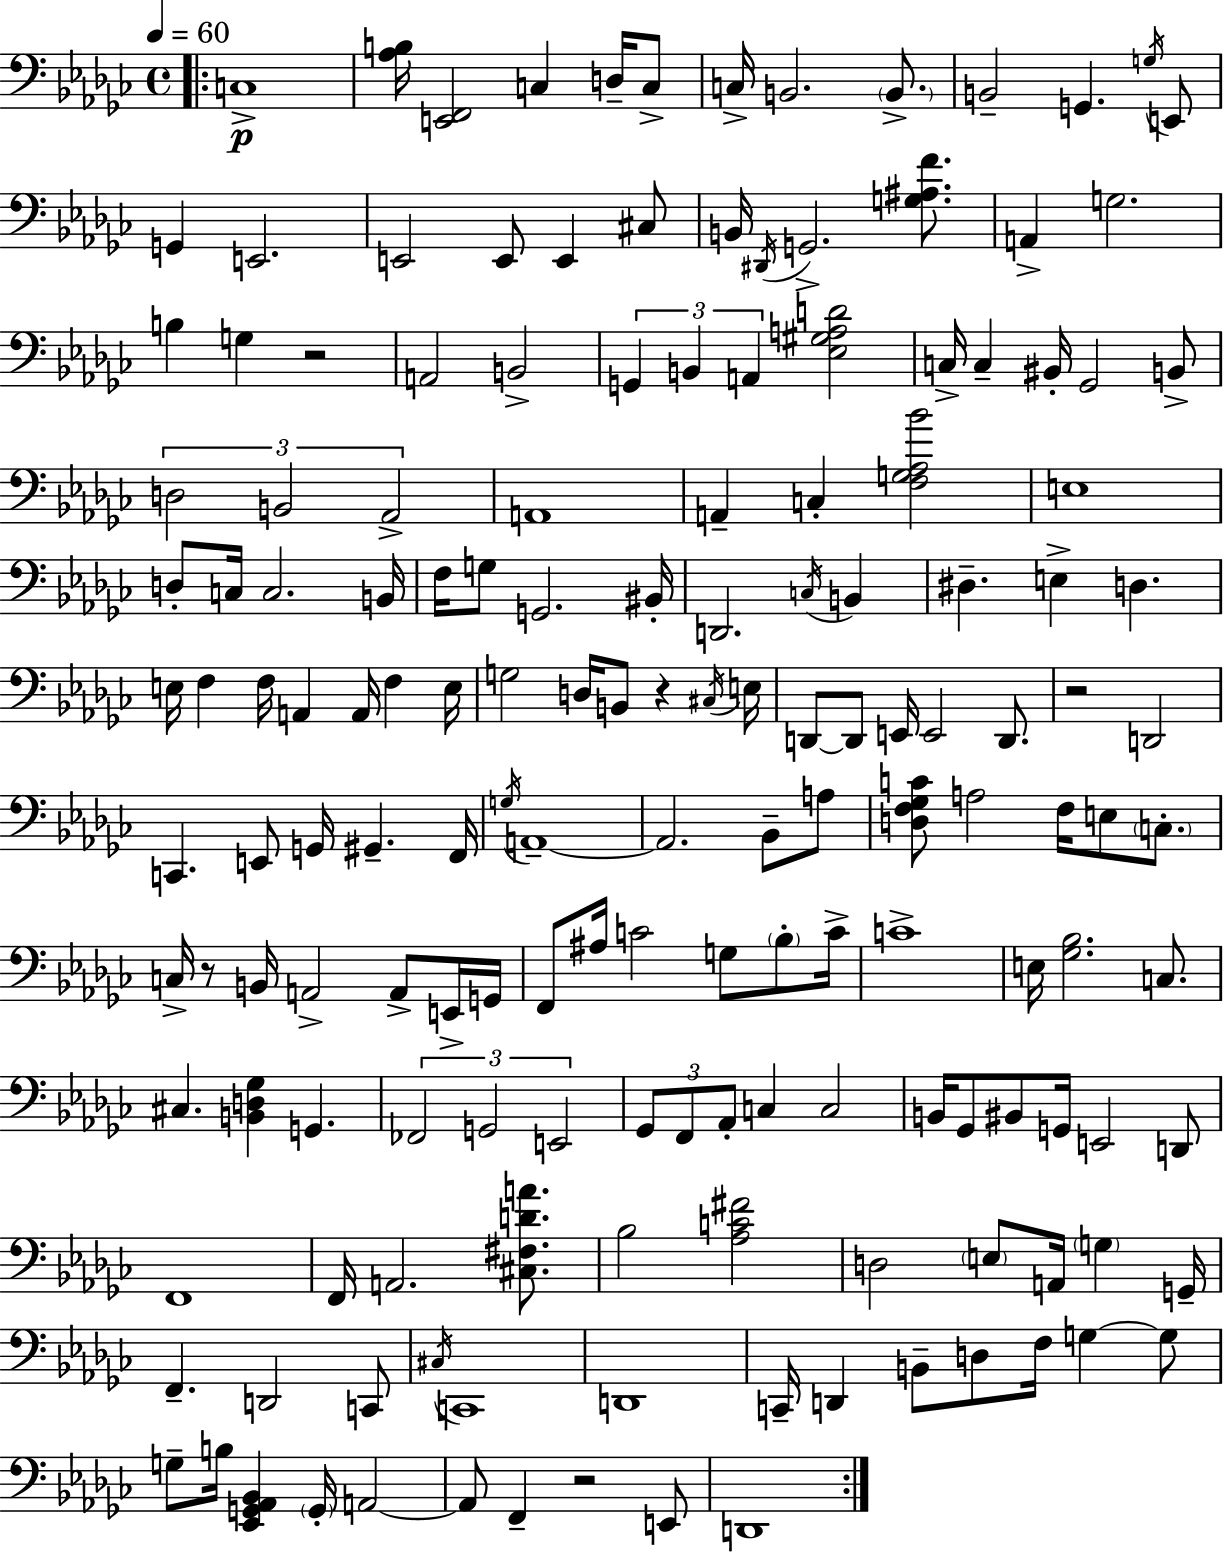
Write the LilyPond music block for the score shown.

{
  \clef bass
  \time 4/4
  \defaultTimeSignature
  \key ees \minor
  \tempo 4 = 60
  \repeat volta 2 { \bar ".|:" c1->\p | <aes b>16 <e, f,>2 c4 d16-- c8-> | c16-> b,2. \parenthesize b,8.-> | b,2-- g,4. \acciaccatura { g16 } e,8 | \break g,4 e,2. | e,2 e,8 e,4 cis8 | b,16 \acciaccatura { dis,16 } g,2.-> <g ais f'>8. | a,4-> g2. | \break b4 g4 r2 | a,2 b,2-> | \tuplet 3/2 { g,4 b,4 a,4 } <ees gis a d'>2 | c16-> c4-- bis,16-. ges,2 b,8-> | \break \tuplet 3/2 { d2 b,2 aes,2-> } | a,1 | a,4-- c4-. <f g aes bes'>2 | e1 | \break d8-. c16 c2. b,16 | f16 g8 g,2. bis,16-. | d,2. \acciaccatura { c16 } b,4 | dis4.-- e4-> d4. | \break e16 f4 f16 a,4 a,16 f4 e16 | g2 d16 b,8 r4 \acciaccatura { cis16 } e16 | d,8~ d,8 e,16 e,2 d,8. | r2 d,2 | \break c,4. e,8 g,16 gis,4.-- f,16 | \acciaccatura { g16 } a,1--~ | a,2. bes,8-- a8 | <d f ges c'>8 a2 f16 e8 \parenthesize c8.-. | \break c16-> r8 b,16 a,2-> a,8-> e,16-> g,16 | f,8 ais16 c'2 g8 \parenthesize bes8-. c'16-> | c'1-> | e16 <ges bes>2. c8. | \break cis4. <b, d ges>4 g,4. | \tuplet 3/2 { fes,2 g,2 e,2 } | \tuplet 3/2 { ges,8 f,8 aes,8-. } c4 c2 | b,16 ges,8 bis,8 g,16 e,2 d,8 | \break f,1 | f,16 a,2. <cis fis d' a'>8. | bes2 <aes c' fis'>2 | d2 \parenthesize e8 a,16 \parenthesize g4 g,16-- | \break f,4.-- d,2 c,8 | \acciaccatura { cis16 } c,1 | d,1 | c,16-- d,4 b,8-- d8 f16 g4~ g8 | \break g8-- b16 <ees, g, aes, bes,>4 \parenthesize g,16-. a,2~ | a,8 f,4-- r2 e,8 | d,1 | }
}